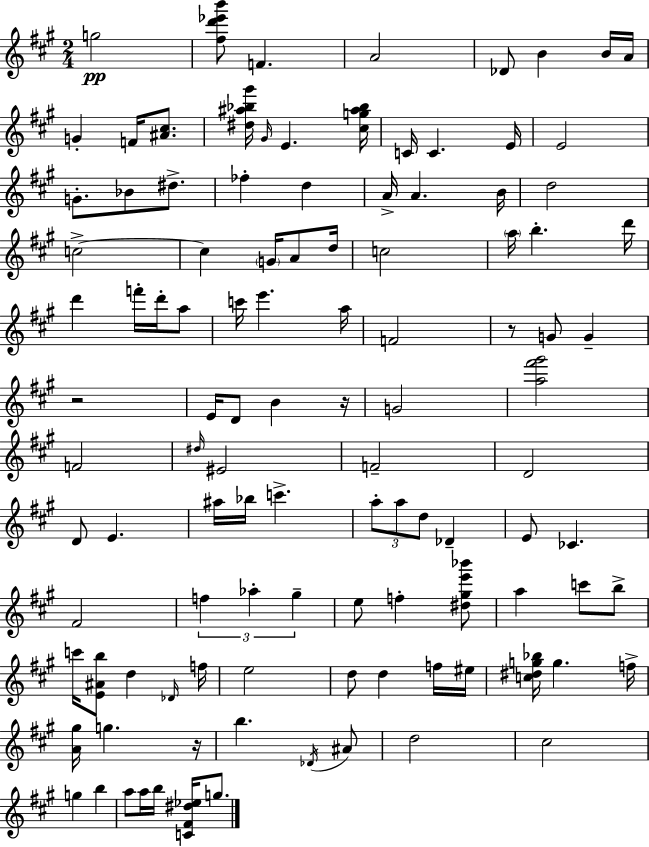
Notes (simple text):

G5/h [F#5,D6,Eb6,B6]/e F4/q. A4/h Db4/e B4/q B4/s A4/s G4/q F4/s [A#4,C#5]/e. [D#5,A#5,Bb5,G#6]/s {G#4/s} E4/q. [C#5,G5,A#5,Bb5]/s C4/s C4/q. E4/s E4/h G4/e. Bb4/e D#5/e. Fb5/q D5/q A4/s A4/q. B4/s D5/h C5/h C5/q G4/s A4/e D5/s C5/h A5/s B5/q. D6/s D6/q F6/s D6/s A5/e C6/s E6/q. A5/s F4/h R/e G4/e G4/q R/h E4/s D4/e B4/q R/s G4/h [A5,F#6,G#6]/h F4/h {D#5/s} E#4/h F4/h D4/h D4/e E4/q. A#5/s Bb5/s C6/q. 3(A5/e A5/e D5/e) Db4/q E4/e Cb4/q. F#4/h 3(F5/q Ab5/q G#5/q) E5/e F5/q [D#5,G#5,E6,Bb6]/e A5/q C6/e B5/e C6/s [E4,A#4,B5]/e D5/q {Db4/s} F5/s E5/h D5/e D5/q F5/s E#5/s [C5,D#5,G5,Bb5]/s G5/q. F5/s [A4,G#5]/s G5/q. R/s B5/q. {Db4/s} A#4/e D5/h C#5/h G5/q B5/q A5/e A5/s B5/s [C4,F#4,D#5,Eb5]/s G5/e.